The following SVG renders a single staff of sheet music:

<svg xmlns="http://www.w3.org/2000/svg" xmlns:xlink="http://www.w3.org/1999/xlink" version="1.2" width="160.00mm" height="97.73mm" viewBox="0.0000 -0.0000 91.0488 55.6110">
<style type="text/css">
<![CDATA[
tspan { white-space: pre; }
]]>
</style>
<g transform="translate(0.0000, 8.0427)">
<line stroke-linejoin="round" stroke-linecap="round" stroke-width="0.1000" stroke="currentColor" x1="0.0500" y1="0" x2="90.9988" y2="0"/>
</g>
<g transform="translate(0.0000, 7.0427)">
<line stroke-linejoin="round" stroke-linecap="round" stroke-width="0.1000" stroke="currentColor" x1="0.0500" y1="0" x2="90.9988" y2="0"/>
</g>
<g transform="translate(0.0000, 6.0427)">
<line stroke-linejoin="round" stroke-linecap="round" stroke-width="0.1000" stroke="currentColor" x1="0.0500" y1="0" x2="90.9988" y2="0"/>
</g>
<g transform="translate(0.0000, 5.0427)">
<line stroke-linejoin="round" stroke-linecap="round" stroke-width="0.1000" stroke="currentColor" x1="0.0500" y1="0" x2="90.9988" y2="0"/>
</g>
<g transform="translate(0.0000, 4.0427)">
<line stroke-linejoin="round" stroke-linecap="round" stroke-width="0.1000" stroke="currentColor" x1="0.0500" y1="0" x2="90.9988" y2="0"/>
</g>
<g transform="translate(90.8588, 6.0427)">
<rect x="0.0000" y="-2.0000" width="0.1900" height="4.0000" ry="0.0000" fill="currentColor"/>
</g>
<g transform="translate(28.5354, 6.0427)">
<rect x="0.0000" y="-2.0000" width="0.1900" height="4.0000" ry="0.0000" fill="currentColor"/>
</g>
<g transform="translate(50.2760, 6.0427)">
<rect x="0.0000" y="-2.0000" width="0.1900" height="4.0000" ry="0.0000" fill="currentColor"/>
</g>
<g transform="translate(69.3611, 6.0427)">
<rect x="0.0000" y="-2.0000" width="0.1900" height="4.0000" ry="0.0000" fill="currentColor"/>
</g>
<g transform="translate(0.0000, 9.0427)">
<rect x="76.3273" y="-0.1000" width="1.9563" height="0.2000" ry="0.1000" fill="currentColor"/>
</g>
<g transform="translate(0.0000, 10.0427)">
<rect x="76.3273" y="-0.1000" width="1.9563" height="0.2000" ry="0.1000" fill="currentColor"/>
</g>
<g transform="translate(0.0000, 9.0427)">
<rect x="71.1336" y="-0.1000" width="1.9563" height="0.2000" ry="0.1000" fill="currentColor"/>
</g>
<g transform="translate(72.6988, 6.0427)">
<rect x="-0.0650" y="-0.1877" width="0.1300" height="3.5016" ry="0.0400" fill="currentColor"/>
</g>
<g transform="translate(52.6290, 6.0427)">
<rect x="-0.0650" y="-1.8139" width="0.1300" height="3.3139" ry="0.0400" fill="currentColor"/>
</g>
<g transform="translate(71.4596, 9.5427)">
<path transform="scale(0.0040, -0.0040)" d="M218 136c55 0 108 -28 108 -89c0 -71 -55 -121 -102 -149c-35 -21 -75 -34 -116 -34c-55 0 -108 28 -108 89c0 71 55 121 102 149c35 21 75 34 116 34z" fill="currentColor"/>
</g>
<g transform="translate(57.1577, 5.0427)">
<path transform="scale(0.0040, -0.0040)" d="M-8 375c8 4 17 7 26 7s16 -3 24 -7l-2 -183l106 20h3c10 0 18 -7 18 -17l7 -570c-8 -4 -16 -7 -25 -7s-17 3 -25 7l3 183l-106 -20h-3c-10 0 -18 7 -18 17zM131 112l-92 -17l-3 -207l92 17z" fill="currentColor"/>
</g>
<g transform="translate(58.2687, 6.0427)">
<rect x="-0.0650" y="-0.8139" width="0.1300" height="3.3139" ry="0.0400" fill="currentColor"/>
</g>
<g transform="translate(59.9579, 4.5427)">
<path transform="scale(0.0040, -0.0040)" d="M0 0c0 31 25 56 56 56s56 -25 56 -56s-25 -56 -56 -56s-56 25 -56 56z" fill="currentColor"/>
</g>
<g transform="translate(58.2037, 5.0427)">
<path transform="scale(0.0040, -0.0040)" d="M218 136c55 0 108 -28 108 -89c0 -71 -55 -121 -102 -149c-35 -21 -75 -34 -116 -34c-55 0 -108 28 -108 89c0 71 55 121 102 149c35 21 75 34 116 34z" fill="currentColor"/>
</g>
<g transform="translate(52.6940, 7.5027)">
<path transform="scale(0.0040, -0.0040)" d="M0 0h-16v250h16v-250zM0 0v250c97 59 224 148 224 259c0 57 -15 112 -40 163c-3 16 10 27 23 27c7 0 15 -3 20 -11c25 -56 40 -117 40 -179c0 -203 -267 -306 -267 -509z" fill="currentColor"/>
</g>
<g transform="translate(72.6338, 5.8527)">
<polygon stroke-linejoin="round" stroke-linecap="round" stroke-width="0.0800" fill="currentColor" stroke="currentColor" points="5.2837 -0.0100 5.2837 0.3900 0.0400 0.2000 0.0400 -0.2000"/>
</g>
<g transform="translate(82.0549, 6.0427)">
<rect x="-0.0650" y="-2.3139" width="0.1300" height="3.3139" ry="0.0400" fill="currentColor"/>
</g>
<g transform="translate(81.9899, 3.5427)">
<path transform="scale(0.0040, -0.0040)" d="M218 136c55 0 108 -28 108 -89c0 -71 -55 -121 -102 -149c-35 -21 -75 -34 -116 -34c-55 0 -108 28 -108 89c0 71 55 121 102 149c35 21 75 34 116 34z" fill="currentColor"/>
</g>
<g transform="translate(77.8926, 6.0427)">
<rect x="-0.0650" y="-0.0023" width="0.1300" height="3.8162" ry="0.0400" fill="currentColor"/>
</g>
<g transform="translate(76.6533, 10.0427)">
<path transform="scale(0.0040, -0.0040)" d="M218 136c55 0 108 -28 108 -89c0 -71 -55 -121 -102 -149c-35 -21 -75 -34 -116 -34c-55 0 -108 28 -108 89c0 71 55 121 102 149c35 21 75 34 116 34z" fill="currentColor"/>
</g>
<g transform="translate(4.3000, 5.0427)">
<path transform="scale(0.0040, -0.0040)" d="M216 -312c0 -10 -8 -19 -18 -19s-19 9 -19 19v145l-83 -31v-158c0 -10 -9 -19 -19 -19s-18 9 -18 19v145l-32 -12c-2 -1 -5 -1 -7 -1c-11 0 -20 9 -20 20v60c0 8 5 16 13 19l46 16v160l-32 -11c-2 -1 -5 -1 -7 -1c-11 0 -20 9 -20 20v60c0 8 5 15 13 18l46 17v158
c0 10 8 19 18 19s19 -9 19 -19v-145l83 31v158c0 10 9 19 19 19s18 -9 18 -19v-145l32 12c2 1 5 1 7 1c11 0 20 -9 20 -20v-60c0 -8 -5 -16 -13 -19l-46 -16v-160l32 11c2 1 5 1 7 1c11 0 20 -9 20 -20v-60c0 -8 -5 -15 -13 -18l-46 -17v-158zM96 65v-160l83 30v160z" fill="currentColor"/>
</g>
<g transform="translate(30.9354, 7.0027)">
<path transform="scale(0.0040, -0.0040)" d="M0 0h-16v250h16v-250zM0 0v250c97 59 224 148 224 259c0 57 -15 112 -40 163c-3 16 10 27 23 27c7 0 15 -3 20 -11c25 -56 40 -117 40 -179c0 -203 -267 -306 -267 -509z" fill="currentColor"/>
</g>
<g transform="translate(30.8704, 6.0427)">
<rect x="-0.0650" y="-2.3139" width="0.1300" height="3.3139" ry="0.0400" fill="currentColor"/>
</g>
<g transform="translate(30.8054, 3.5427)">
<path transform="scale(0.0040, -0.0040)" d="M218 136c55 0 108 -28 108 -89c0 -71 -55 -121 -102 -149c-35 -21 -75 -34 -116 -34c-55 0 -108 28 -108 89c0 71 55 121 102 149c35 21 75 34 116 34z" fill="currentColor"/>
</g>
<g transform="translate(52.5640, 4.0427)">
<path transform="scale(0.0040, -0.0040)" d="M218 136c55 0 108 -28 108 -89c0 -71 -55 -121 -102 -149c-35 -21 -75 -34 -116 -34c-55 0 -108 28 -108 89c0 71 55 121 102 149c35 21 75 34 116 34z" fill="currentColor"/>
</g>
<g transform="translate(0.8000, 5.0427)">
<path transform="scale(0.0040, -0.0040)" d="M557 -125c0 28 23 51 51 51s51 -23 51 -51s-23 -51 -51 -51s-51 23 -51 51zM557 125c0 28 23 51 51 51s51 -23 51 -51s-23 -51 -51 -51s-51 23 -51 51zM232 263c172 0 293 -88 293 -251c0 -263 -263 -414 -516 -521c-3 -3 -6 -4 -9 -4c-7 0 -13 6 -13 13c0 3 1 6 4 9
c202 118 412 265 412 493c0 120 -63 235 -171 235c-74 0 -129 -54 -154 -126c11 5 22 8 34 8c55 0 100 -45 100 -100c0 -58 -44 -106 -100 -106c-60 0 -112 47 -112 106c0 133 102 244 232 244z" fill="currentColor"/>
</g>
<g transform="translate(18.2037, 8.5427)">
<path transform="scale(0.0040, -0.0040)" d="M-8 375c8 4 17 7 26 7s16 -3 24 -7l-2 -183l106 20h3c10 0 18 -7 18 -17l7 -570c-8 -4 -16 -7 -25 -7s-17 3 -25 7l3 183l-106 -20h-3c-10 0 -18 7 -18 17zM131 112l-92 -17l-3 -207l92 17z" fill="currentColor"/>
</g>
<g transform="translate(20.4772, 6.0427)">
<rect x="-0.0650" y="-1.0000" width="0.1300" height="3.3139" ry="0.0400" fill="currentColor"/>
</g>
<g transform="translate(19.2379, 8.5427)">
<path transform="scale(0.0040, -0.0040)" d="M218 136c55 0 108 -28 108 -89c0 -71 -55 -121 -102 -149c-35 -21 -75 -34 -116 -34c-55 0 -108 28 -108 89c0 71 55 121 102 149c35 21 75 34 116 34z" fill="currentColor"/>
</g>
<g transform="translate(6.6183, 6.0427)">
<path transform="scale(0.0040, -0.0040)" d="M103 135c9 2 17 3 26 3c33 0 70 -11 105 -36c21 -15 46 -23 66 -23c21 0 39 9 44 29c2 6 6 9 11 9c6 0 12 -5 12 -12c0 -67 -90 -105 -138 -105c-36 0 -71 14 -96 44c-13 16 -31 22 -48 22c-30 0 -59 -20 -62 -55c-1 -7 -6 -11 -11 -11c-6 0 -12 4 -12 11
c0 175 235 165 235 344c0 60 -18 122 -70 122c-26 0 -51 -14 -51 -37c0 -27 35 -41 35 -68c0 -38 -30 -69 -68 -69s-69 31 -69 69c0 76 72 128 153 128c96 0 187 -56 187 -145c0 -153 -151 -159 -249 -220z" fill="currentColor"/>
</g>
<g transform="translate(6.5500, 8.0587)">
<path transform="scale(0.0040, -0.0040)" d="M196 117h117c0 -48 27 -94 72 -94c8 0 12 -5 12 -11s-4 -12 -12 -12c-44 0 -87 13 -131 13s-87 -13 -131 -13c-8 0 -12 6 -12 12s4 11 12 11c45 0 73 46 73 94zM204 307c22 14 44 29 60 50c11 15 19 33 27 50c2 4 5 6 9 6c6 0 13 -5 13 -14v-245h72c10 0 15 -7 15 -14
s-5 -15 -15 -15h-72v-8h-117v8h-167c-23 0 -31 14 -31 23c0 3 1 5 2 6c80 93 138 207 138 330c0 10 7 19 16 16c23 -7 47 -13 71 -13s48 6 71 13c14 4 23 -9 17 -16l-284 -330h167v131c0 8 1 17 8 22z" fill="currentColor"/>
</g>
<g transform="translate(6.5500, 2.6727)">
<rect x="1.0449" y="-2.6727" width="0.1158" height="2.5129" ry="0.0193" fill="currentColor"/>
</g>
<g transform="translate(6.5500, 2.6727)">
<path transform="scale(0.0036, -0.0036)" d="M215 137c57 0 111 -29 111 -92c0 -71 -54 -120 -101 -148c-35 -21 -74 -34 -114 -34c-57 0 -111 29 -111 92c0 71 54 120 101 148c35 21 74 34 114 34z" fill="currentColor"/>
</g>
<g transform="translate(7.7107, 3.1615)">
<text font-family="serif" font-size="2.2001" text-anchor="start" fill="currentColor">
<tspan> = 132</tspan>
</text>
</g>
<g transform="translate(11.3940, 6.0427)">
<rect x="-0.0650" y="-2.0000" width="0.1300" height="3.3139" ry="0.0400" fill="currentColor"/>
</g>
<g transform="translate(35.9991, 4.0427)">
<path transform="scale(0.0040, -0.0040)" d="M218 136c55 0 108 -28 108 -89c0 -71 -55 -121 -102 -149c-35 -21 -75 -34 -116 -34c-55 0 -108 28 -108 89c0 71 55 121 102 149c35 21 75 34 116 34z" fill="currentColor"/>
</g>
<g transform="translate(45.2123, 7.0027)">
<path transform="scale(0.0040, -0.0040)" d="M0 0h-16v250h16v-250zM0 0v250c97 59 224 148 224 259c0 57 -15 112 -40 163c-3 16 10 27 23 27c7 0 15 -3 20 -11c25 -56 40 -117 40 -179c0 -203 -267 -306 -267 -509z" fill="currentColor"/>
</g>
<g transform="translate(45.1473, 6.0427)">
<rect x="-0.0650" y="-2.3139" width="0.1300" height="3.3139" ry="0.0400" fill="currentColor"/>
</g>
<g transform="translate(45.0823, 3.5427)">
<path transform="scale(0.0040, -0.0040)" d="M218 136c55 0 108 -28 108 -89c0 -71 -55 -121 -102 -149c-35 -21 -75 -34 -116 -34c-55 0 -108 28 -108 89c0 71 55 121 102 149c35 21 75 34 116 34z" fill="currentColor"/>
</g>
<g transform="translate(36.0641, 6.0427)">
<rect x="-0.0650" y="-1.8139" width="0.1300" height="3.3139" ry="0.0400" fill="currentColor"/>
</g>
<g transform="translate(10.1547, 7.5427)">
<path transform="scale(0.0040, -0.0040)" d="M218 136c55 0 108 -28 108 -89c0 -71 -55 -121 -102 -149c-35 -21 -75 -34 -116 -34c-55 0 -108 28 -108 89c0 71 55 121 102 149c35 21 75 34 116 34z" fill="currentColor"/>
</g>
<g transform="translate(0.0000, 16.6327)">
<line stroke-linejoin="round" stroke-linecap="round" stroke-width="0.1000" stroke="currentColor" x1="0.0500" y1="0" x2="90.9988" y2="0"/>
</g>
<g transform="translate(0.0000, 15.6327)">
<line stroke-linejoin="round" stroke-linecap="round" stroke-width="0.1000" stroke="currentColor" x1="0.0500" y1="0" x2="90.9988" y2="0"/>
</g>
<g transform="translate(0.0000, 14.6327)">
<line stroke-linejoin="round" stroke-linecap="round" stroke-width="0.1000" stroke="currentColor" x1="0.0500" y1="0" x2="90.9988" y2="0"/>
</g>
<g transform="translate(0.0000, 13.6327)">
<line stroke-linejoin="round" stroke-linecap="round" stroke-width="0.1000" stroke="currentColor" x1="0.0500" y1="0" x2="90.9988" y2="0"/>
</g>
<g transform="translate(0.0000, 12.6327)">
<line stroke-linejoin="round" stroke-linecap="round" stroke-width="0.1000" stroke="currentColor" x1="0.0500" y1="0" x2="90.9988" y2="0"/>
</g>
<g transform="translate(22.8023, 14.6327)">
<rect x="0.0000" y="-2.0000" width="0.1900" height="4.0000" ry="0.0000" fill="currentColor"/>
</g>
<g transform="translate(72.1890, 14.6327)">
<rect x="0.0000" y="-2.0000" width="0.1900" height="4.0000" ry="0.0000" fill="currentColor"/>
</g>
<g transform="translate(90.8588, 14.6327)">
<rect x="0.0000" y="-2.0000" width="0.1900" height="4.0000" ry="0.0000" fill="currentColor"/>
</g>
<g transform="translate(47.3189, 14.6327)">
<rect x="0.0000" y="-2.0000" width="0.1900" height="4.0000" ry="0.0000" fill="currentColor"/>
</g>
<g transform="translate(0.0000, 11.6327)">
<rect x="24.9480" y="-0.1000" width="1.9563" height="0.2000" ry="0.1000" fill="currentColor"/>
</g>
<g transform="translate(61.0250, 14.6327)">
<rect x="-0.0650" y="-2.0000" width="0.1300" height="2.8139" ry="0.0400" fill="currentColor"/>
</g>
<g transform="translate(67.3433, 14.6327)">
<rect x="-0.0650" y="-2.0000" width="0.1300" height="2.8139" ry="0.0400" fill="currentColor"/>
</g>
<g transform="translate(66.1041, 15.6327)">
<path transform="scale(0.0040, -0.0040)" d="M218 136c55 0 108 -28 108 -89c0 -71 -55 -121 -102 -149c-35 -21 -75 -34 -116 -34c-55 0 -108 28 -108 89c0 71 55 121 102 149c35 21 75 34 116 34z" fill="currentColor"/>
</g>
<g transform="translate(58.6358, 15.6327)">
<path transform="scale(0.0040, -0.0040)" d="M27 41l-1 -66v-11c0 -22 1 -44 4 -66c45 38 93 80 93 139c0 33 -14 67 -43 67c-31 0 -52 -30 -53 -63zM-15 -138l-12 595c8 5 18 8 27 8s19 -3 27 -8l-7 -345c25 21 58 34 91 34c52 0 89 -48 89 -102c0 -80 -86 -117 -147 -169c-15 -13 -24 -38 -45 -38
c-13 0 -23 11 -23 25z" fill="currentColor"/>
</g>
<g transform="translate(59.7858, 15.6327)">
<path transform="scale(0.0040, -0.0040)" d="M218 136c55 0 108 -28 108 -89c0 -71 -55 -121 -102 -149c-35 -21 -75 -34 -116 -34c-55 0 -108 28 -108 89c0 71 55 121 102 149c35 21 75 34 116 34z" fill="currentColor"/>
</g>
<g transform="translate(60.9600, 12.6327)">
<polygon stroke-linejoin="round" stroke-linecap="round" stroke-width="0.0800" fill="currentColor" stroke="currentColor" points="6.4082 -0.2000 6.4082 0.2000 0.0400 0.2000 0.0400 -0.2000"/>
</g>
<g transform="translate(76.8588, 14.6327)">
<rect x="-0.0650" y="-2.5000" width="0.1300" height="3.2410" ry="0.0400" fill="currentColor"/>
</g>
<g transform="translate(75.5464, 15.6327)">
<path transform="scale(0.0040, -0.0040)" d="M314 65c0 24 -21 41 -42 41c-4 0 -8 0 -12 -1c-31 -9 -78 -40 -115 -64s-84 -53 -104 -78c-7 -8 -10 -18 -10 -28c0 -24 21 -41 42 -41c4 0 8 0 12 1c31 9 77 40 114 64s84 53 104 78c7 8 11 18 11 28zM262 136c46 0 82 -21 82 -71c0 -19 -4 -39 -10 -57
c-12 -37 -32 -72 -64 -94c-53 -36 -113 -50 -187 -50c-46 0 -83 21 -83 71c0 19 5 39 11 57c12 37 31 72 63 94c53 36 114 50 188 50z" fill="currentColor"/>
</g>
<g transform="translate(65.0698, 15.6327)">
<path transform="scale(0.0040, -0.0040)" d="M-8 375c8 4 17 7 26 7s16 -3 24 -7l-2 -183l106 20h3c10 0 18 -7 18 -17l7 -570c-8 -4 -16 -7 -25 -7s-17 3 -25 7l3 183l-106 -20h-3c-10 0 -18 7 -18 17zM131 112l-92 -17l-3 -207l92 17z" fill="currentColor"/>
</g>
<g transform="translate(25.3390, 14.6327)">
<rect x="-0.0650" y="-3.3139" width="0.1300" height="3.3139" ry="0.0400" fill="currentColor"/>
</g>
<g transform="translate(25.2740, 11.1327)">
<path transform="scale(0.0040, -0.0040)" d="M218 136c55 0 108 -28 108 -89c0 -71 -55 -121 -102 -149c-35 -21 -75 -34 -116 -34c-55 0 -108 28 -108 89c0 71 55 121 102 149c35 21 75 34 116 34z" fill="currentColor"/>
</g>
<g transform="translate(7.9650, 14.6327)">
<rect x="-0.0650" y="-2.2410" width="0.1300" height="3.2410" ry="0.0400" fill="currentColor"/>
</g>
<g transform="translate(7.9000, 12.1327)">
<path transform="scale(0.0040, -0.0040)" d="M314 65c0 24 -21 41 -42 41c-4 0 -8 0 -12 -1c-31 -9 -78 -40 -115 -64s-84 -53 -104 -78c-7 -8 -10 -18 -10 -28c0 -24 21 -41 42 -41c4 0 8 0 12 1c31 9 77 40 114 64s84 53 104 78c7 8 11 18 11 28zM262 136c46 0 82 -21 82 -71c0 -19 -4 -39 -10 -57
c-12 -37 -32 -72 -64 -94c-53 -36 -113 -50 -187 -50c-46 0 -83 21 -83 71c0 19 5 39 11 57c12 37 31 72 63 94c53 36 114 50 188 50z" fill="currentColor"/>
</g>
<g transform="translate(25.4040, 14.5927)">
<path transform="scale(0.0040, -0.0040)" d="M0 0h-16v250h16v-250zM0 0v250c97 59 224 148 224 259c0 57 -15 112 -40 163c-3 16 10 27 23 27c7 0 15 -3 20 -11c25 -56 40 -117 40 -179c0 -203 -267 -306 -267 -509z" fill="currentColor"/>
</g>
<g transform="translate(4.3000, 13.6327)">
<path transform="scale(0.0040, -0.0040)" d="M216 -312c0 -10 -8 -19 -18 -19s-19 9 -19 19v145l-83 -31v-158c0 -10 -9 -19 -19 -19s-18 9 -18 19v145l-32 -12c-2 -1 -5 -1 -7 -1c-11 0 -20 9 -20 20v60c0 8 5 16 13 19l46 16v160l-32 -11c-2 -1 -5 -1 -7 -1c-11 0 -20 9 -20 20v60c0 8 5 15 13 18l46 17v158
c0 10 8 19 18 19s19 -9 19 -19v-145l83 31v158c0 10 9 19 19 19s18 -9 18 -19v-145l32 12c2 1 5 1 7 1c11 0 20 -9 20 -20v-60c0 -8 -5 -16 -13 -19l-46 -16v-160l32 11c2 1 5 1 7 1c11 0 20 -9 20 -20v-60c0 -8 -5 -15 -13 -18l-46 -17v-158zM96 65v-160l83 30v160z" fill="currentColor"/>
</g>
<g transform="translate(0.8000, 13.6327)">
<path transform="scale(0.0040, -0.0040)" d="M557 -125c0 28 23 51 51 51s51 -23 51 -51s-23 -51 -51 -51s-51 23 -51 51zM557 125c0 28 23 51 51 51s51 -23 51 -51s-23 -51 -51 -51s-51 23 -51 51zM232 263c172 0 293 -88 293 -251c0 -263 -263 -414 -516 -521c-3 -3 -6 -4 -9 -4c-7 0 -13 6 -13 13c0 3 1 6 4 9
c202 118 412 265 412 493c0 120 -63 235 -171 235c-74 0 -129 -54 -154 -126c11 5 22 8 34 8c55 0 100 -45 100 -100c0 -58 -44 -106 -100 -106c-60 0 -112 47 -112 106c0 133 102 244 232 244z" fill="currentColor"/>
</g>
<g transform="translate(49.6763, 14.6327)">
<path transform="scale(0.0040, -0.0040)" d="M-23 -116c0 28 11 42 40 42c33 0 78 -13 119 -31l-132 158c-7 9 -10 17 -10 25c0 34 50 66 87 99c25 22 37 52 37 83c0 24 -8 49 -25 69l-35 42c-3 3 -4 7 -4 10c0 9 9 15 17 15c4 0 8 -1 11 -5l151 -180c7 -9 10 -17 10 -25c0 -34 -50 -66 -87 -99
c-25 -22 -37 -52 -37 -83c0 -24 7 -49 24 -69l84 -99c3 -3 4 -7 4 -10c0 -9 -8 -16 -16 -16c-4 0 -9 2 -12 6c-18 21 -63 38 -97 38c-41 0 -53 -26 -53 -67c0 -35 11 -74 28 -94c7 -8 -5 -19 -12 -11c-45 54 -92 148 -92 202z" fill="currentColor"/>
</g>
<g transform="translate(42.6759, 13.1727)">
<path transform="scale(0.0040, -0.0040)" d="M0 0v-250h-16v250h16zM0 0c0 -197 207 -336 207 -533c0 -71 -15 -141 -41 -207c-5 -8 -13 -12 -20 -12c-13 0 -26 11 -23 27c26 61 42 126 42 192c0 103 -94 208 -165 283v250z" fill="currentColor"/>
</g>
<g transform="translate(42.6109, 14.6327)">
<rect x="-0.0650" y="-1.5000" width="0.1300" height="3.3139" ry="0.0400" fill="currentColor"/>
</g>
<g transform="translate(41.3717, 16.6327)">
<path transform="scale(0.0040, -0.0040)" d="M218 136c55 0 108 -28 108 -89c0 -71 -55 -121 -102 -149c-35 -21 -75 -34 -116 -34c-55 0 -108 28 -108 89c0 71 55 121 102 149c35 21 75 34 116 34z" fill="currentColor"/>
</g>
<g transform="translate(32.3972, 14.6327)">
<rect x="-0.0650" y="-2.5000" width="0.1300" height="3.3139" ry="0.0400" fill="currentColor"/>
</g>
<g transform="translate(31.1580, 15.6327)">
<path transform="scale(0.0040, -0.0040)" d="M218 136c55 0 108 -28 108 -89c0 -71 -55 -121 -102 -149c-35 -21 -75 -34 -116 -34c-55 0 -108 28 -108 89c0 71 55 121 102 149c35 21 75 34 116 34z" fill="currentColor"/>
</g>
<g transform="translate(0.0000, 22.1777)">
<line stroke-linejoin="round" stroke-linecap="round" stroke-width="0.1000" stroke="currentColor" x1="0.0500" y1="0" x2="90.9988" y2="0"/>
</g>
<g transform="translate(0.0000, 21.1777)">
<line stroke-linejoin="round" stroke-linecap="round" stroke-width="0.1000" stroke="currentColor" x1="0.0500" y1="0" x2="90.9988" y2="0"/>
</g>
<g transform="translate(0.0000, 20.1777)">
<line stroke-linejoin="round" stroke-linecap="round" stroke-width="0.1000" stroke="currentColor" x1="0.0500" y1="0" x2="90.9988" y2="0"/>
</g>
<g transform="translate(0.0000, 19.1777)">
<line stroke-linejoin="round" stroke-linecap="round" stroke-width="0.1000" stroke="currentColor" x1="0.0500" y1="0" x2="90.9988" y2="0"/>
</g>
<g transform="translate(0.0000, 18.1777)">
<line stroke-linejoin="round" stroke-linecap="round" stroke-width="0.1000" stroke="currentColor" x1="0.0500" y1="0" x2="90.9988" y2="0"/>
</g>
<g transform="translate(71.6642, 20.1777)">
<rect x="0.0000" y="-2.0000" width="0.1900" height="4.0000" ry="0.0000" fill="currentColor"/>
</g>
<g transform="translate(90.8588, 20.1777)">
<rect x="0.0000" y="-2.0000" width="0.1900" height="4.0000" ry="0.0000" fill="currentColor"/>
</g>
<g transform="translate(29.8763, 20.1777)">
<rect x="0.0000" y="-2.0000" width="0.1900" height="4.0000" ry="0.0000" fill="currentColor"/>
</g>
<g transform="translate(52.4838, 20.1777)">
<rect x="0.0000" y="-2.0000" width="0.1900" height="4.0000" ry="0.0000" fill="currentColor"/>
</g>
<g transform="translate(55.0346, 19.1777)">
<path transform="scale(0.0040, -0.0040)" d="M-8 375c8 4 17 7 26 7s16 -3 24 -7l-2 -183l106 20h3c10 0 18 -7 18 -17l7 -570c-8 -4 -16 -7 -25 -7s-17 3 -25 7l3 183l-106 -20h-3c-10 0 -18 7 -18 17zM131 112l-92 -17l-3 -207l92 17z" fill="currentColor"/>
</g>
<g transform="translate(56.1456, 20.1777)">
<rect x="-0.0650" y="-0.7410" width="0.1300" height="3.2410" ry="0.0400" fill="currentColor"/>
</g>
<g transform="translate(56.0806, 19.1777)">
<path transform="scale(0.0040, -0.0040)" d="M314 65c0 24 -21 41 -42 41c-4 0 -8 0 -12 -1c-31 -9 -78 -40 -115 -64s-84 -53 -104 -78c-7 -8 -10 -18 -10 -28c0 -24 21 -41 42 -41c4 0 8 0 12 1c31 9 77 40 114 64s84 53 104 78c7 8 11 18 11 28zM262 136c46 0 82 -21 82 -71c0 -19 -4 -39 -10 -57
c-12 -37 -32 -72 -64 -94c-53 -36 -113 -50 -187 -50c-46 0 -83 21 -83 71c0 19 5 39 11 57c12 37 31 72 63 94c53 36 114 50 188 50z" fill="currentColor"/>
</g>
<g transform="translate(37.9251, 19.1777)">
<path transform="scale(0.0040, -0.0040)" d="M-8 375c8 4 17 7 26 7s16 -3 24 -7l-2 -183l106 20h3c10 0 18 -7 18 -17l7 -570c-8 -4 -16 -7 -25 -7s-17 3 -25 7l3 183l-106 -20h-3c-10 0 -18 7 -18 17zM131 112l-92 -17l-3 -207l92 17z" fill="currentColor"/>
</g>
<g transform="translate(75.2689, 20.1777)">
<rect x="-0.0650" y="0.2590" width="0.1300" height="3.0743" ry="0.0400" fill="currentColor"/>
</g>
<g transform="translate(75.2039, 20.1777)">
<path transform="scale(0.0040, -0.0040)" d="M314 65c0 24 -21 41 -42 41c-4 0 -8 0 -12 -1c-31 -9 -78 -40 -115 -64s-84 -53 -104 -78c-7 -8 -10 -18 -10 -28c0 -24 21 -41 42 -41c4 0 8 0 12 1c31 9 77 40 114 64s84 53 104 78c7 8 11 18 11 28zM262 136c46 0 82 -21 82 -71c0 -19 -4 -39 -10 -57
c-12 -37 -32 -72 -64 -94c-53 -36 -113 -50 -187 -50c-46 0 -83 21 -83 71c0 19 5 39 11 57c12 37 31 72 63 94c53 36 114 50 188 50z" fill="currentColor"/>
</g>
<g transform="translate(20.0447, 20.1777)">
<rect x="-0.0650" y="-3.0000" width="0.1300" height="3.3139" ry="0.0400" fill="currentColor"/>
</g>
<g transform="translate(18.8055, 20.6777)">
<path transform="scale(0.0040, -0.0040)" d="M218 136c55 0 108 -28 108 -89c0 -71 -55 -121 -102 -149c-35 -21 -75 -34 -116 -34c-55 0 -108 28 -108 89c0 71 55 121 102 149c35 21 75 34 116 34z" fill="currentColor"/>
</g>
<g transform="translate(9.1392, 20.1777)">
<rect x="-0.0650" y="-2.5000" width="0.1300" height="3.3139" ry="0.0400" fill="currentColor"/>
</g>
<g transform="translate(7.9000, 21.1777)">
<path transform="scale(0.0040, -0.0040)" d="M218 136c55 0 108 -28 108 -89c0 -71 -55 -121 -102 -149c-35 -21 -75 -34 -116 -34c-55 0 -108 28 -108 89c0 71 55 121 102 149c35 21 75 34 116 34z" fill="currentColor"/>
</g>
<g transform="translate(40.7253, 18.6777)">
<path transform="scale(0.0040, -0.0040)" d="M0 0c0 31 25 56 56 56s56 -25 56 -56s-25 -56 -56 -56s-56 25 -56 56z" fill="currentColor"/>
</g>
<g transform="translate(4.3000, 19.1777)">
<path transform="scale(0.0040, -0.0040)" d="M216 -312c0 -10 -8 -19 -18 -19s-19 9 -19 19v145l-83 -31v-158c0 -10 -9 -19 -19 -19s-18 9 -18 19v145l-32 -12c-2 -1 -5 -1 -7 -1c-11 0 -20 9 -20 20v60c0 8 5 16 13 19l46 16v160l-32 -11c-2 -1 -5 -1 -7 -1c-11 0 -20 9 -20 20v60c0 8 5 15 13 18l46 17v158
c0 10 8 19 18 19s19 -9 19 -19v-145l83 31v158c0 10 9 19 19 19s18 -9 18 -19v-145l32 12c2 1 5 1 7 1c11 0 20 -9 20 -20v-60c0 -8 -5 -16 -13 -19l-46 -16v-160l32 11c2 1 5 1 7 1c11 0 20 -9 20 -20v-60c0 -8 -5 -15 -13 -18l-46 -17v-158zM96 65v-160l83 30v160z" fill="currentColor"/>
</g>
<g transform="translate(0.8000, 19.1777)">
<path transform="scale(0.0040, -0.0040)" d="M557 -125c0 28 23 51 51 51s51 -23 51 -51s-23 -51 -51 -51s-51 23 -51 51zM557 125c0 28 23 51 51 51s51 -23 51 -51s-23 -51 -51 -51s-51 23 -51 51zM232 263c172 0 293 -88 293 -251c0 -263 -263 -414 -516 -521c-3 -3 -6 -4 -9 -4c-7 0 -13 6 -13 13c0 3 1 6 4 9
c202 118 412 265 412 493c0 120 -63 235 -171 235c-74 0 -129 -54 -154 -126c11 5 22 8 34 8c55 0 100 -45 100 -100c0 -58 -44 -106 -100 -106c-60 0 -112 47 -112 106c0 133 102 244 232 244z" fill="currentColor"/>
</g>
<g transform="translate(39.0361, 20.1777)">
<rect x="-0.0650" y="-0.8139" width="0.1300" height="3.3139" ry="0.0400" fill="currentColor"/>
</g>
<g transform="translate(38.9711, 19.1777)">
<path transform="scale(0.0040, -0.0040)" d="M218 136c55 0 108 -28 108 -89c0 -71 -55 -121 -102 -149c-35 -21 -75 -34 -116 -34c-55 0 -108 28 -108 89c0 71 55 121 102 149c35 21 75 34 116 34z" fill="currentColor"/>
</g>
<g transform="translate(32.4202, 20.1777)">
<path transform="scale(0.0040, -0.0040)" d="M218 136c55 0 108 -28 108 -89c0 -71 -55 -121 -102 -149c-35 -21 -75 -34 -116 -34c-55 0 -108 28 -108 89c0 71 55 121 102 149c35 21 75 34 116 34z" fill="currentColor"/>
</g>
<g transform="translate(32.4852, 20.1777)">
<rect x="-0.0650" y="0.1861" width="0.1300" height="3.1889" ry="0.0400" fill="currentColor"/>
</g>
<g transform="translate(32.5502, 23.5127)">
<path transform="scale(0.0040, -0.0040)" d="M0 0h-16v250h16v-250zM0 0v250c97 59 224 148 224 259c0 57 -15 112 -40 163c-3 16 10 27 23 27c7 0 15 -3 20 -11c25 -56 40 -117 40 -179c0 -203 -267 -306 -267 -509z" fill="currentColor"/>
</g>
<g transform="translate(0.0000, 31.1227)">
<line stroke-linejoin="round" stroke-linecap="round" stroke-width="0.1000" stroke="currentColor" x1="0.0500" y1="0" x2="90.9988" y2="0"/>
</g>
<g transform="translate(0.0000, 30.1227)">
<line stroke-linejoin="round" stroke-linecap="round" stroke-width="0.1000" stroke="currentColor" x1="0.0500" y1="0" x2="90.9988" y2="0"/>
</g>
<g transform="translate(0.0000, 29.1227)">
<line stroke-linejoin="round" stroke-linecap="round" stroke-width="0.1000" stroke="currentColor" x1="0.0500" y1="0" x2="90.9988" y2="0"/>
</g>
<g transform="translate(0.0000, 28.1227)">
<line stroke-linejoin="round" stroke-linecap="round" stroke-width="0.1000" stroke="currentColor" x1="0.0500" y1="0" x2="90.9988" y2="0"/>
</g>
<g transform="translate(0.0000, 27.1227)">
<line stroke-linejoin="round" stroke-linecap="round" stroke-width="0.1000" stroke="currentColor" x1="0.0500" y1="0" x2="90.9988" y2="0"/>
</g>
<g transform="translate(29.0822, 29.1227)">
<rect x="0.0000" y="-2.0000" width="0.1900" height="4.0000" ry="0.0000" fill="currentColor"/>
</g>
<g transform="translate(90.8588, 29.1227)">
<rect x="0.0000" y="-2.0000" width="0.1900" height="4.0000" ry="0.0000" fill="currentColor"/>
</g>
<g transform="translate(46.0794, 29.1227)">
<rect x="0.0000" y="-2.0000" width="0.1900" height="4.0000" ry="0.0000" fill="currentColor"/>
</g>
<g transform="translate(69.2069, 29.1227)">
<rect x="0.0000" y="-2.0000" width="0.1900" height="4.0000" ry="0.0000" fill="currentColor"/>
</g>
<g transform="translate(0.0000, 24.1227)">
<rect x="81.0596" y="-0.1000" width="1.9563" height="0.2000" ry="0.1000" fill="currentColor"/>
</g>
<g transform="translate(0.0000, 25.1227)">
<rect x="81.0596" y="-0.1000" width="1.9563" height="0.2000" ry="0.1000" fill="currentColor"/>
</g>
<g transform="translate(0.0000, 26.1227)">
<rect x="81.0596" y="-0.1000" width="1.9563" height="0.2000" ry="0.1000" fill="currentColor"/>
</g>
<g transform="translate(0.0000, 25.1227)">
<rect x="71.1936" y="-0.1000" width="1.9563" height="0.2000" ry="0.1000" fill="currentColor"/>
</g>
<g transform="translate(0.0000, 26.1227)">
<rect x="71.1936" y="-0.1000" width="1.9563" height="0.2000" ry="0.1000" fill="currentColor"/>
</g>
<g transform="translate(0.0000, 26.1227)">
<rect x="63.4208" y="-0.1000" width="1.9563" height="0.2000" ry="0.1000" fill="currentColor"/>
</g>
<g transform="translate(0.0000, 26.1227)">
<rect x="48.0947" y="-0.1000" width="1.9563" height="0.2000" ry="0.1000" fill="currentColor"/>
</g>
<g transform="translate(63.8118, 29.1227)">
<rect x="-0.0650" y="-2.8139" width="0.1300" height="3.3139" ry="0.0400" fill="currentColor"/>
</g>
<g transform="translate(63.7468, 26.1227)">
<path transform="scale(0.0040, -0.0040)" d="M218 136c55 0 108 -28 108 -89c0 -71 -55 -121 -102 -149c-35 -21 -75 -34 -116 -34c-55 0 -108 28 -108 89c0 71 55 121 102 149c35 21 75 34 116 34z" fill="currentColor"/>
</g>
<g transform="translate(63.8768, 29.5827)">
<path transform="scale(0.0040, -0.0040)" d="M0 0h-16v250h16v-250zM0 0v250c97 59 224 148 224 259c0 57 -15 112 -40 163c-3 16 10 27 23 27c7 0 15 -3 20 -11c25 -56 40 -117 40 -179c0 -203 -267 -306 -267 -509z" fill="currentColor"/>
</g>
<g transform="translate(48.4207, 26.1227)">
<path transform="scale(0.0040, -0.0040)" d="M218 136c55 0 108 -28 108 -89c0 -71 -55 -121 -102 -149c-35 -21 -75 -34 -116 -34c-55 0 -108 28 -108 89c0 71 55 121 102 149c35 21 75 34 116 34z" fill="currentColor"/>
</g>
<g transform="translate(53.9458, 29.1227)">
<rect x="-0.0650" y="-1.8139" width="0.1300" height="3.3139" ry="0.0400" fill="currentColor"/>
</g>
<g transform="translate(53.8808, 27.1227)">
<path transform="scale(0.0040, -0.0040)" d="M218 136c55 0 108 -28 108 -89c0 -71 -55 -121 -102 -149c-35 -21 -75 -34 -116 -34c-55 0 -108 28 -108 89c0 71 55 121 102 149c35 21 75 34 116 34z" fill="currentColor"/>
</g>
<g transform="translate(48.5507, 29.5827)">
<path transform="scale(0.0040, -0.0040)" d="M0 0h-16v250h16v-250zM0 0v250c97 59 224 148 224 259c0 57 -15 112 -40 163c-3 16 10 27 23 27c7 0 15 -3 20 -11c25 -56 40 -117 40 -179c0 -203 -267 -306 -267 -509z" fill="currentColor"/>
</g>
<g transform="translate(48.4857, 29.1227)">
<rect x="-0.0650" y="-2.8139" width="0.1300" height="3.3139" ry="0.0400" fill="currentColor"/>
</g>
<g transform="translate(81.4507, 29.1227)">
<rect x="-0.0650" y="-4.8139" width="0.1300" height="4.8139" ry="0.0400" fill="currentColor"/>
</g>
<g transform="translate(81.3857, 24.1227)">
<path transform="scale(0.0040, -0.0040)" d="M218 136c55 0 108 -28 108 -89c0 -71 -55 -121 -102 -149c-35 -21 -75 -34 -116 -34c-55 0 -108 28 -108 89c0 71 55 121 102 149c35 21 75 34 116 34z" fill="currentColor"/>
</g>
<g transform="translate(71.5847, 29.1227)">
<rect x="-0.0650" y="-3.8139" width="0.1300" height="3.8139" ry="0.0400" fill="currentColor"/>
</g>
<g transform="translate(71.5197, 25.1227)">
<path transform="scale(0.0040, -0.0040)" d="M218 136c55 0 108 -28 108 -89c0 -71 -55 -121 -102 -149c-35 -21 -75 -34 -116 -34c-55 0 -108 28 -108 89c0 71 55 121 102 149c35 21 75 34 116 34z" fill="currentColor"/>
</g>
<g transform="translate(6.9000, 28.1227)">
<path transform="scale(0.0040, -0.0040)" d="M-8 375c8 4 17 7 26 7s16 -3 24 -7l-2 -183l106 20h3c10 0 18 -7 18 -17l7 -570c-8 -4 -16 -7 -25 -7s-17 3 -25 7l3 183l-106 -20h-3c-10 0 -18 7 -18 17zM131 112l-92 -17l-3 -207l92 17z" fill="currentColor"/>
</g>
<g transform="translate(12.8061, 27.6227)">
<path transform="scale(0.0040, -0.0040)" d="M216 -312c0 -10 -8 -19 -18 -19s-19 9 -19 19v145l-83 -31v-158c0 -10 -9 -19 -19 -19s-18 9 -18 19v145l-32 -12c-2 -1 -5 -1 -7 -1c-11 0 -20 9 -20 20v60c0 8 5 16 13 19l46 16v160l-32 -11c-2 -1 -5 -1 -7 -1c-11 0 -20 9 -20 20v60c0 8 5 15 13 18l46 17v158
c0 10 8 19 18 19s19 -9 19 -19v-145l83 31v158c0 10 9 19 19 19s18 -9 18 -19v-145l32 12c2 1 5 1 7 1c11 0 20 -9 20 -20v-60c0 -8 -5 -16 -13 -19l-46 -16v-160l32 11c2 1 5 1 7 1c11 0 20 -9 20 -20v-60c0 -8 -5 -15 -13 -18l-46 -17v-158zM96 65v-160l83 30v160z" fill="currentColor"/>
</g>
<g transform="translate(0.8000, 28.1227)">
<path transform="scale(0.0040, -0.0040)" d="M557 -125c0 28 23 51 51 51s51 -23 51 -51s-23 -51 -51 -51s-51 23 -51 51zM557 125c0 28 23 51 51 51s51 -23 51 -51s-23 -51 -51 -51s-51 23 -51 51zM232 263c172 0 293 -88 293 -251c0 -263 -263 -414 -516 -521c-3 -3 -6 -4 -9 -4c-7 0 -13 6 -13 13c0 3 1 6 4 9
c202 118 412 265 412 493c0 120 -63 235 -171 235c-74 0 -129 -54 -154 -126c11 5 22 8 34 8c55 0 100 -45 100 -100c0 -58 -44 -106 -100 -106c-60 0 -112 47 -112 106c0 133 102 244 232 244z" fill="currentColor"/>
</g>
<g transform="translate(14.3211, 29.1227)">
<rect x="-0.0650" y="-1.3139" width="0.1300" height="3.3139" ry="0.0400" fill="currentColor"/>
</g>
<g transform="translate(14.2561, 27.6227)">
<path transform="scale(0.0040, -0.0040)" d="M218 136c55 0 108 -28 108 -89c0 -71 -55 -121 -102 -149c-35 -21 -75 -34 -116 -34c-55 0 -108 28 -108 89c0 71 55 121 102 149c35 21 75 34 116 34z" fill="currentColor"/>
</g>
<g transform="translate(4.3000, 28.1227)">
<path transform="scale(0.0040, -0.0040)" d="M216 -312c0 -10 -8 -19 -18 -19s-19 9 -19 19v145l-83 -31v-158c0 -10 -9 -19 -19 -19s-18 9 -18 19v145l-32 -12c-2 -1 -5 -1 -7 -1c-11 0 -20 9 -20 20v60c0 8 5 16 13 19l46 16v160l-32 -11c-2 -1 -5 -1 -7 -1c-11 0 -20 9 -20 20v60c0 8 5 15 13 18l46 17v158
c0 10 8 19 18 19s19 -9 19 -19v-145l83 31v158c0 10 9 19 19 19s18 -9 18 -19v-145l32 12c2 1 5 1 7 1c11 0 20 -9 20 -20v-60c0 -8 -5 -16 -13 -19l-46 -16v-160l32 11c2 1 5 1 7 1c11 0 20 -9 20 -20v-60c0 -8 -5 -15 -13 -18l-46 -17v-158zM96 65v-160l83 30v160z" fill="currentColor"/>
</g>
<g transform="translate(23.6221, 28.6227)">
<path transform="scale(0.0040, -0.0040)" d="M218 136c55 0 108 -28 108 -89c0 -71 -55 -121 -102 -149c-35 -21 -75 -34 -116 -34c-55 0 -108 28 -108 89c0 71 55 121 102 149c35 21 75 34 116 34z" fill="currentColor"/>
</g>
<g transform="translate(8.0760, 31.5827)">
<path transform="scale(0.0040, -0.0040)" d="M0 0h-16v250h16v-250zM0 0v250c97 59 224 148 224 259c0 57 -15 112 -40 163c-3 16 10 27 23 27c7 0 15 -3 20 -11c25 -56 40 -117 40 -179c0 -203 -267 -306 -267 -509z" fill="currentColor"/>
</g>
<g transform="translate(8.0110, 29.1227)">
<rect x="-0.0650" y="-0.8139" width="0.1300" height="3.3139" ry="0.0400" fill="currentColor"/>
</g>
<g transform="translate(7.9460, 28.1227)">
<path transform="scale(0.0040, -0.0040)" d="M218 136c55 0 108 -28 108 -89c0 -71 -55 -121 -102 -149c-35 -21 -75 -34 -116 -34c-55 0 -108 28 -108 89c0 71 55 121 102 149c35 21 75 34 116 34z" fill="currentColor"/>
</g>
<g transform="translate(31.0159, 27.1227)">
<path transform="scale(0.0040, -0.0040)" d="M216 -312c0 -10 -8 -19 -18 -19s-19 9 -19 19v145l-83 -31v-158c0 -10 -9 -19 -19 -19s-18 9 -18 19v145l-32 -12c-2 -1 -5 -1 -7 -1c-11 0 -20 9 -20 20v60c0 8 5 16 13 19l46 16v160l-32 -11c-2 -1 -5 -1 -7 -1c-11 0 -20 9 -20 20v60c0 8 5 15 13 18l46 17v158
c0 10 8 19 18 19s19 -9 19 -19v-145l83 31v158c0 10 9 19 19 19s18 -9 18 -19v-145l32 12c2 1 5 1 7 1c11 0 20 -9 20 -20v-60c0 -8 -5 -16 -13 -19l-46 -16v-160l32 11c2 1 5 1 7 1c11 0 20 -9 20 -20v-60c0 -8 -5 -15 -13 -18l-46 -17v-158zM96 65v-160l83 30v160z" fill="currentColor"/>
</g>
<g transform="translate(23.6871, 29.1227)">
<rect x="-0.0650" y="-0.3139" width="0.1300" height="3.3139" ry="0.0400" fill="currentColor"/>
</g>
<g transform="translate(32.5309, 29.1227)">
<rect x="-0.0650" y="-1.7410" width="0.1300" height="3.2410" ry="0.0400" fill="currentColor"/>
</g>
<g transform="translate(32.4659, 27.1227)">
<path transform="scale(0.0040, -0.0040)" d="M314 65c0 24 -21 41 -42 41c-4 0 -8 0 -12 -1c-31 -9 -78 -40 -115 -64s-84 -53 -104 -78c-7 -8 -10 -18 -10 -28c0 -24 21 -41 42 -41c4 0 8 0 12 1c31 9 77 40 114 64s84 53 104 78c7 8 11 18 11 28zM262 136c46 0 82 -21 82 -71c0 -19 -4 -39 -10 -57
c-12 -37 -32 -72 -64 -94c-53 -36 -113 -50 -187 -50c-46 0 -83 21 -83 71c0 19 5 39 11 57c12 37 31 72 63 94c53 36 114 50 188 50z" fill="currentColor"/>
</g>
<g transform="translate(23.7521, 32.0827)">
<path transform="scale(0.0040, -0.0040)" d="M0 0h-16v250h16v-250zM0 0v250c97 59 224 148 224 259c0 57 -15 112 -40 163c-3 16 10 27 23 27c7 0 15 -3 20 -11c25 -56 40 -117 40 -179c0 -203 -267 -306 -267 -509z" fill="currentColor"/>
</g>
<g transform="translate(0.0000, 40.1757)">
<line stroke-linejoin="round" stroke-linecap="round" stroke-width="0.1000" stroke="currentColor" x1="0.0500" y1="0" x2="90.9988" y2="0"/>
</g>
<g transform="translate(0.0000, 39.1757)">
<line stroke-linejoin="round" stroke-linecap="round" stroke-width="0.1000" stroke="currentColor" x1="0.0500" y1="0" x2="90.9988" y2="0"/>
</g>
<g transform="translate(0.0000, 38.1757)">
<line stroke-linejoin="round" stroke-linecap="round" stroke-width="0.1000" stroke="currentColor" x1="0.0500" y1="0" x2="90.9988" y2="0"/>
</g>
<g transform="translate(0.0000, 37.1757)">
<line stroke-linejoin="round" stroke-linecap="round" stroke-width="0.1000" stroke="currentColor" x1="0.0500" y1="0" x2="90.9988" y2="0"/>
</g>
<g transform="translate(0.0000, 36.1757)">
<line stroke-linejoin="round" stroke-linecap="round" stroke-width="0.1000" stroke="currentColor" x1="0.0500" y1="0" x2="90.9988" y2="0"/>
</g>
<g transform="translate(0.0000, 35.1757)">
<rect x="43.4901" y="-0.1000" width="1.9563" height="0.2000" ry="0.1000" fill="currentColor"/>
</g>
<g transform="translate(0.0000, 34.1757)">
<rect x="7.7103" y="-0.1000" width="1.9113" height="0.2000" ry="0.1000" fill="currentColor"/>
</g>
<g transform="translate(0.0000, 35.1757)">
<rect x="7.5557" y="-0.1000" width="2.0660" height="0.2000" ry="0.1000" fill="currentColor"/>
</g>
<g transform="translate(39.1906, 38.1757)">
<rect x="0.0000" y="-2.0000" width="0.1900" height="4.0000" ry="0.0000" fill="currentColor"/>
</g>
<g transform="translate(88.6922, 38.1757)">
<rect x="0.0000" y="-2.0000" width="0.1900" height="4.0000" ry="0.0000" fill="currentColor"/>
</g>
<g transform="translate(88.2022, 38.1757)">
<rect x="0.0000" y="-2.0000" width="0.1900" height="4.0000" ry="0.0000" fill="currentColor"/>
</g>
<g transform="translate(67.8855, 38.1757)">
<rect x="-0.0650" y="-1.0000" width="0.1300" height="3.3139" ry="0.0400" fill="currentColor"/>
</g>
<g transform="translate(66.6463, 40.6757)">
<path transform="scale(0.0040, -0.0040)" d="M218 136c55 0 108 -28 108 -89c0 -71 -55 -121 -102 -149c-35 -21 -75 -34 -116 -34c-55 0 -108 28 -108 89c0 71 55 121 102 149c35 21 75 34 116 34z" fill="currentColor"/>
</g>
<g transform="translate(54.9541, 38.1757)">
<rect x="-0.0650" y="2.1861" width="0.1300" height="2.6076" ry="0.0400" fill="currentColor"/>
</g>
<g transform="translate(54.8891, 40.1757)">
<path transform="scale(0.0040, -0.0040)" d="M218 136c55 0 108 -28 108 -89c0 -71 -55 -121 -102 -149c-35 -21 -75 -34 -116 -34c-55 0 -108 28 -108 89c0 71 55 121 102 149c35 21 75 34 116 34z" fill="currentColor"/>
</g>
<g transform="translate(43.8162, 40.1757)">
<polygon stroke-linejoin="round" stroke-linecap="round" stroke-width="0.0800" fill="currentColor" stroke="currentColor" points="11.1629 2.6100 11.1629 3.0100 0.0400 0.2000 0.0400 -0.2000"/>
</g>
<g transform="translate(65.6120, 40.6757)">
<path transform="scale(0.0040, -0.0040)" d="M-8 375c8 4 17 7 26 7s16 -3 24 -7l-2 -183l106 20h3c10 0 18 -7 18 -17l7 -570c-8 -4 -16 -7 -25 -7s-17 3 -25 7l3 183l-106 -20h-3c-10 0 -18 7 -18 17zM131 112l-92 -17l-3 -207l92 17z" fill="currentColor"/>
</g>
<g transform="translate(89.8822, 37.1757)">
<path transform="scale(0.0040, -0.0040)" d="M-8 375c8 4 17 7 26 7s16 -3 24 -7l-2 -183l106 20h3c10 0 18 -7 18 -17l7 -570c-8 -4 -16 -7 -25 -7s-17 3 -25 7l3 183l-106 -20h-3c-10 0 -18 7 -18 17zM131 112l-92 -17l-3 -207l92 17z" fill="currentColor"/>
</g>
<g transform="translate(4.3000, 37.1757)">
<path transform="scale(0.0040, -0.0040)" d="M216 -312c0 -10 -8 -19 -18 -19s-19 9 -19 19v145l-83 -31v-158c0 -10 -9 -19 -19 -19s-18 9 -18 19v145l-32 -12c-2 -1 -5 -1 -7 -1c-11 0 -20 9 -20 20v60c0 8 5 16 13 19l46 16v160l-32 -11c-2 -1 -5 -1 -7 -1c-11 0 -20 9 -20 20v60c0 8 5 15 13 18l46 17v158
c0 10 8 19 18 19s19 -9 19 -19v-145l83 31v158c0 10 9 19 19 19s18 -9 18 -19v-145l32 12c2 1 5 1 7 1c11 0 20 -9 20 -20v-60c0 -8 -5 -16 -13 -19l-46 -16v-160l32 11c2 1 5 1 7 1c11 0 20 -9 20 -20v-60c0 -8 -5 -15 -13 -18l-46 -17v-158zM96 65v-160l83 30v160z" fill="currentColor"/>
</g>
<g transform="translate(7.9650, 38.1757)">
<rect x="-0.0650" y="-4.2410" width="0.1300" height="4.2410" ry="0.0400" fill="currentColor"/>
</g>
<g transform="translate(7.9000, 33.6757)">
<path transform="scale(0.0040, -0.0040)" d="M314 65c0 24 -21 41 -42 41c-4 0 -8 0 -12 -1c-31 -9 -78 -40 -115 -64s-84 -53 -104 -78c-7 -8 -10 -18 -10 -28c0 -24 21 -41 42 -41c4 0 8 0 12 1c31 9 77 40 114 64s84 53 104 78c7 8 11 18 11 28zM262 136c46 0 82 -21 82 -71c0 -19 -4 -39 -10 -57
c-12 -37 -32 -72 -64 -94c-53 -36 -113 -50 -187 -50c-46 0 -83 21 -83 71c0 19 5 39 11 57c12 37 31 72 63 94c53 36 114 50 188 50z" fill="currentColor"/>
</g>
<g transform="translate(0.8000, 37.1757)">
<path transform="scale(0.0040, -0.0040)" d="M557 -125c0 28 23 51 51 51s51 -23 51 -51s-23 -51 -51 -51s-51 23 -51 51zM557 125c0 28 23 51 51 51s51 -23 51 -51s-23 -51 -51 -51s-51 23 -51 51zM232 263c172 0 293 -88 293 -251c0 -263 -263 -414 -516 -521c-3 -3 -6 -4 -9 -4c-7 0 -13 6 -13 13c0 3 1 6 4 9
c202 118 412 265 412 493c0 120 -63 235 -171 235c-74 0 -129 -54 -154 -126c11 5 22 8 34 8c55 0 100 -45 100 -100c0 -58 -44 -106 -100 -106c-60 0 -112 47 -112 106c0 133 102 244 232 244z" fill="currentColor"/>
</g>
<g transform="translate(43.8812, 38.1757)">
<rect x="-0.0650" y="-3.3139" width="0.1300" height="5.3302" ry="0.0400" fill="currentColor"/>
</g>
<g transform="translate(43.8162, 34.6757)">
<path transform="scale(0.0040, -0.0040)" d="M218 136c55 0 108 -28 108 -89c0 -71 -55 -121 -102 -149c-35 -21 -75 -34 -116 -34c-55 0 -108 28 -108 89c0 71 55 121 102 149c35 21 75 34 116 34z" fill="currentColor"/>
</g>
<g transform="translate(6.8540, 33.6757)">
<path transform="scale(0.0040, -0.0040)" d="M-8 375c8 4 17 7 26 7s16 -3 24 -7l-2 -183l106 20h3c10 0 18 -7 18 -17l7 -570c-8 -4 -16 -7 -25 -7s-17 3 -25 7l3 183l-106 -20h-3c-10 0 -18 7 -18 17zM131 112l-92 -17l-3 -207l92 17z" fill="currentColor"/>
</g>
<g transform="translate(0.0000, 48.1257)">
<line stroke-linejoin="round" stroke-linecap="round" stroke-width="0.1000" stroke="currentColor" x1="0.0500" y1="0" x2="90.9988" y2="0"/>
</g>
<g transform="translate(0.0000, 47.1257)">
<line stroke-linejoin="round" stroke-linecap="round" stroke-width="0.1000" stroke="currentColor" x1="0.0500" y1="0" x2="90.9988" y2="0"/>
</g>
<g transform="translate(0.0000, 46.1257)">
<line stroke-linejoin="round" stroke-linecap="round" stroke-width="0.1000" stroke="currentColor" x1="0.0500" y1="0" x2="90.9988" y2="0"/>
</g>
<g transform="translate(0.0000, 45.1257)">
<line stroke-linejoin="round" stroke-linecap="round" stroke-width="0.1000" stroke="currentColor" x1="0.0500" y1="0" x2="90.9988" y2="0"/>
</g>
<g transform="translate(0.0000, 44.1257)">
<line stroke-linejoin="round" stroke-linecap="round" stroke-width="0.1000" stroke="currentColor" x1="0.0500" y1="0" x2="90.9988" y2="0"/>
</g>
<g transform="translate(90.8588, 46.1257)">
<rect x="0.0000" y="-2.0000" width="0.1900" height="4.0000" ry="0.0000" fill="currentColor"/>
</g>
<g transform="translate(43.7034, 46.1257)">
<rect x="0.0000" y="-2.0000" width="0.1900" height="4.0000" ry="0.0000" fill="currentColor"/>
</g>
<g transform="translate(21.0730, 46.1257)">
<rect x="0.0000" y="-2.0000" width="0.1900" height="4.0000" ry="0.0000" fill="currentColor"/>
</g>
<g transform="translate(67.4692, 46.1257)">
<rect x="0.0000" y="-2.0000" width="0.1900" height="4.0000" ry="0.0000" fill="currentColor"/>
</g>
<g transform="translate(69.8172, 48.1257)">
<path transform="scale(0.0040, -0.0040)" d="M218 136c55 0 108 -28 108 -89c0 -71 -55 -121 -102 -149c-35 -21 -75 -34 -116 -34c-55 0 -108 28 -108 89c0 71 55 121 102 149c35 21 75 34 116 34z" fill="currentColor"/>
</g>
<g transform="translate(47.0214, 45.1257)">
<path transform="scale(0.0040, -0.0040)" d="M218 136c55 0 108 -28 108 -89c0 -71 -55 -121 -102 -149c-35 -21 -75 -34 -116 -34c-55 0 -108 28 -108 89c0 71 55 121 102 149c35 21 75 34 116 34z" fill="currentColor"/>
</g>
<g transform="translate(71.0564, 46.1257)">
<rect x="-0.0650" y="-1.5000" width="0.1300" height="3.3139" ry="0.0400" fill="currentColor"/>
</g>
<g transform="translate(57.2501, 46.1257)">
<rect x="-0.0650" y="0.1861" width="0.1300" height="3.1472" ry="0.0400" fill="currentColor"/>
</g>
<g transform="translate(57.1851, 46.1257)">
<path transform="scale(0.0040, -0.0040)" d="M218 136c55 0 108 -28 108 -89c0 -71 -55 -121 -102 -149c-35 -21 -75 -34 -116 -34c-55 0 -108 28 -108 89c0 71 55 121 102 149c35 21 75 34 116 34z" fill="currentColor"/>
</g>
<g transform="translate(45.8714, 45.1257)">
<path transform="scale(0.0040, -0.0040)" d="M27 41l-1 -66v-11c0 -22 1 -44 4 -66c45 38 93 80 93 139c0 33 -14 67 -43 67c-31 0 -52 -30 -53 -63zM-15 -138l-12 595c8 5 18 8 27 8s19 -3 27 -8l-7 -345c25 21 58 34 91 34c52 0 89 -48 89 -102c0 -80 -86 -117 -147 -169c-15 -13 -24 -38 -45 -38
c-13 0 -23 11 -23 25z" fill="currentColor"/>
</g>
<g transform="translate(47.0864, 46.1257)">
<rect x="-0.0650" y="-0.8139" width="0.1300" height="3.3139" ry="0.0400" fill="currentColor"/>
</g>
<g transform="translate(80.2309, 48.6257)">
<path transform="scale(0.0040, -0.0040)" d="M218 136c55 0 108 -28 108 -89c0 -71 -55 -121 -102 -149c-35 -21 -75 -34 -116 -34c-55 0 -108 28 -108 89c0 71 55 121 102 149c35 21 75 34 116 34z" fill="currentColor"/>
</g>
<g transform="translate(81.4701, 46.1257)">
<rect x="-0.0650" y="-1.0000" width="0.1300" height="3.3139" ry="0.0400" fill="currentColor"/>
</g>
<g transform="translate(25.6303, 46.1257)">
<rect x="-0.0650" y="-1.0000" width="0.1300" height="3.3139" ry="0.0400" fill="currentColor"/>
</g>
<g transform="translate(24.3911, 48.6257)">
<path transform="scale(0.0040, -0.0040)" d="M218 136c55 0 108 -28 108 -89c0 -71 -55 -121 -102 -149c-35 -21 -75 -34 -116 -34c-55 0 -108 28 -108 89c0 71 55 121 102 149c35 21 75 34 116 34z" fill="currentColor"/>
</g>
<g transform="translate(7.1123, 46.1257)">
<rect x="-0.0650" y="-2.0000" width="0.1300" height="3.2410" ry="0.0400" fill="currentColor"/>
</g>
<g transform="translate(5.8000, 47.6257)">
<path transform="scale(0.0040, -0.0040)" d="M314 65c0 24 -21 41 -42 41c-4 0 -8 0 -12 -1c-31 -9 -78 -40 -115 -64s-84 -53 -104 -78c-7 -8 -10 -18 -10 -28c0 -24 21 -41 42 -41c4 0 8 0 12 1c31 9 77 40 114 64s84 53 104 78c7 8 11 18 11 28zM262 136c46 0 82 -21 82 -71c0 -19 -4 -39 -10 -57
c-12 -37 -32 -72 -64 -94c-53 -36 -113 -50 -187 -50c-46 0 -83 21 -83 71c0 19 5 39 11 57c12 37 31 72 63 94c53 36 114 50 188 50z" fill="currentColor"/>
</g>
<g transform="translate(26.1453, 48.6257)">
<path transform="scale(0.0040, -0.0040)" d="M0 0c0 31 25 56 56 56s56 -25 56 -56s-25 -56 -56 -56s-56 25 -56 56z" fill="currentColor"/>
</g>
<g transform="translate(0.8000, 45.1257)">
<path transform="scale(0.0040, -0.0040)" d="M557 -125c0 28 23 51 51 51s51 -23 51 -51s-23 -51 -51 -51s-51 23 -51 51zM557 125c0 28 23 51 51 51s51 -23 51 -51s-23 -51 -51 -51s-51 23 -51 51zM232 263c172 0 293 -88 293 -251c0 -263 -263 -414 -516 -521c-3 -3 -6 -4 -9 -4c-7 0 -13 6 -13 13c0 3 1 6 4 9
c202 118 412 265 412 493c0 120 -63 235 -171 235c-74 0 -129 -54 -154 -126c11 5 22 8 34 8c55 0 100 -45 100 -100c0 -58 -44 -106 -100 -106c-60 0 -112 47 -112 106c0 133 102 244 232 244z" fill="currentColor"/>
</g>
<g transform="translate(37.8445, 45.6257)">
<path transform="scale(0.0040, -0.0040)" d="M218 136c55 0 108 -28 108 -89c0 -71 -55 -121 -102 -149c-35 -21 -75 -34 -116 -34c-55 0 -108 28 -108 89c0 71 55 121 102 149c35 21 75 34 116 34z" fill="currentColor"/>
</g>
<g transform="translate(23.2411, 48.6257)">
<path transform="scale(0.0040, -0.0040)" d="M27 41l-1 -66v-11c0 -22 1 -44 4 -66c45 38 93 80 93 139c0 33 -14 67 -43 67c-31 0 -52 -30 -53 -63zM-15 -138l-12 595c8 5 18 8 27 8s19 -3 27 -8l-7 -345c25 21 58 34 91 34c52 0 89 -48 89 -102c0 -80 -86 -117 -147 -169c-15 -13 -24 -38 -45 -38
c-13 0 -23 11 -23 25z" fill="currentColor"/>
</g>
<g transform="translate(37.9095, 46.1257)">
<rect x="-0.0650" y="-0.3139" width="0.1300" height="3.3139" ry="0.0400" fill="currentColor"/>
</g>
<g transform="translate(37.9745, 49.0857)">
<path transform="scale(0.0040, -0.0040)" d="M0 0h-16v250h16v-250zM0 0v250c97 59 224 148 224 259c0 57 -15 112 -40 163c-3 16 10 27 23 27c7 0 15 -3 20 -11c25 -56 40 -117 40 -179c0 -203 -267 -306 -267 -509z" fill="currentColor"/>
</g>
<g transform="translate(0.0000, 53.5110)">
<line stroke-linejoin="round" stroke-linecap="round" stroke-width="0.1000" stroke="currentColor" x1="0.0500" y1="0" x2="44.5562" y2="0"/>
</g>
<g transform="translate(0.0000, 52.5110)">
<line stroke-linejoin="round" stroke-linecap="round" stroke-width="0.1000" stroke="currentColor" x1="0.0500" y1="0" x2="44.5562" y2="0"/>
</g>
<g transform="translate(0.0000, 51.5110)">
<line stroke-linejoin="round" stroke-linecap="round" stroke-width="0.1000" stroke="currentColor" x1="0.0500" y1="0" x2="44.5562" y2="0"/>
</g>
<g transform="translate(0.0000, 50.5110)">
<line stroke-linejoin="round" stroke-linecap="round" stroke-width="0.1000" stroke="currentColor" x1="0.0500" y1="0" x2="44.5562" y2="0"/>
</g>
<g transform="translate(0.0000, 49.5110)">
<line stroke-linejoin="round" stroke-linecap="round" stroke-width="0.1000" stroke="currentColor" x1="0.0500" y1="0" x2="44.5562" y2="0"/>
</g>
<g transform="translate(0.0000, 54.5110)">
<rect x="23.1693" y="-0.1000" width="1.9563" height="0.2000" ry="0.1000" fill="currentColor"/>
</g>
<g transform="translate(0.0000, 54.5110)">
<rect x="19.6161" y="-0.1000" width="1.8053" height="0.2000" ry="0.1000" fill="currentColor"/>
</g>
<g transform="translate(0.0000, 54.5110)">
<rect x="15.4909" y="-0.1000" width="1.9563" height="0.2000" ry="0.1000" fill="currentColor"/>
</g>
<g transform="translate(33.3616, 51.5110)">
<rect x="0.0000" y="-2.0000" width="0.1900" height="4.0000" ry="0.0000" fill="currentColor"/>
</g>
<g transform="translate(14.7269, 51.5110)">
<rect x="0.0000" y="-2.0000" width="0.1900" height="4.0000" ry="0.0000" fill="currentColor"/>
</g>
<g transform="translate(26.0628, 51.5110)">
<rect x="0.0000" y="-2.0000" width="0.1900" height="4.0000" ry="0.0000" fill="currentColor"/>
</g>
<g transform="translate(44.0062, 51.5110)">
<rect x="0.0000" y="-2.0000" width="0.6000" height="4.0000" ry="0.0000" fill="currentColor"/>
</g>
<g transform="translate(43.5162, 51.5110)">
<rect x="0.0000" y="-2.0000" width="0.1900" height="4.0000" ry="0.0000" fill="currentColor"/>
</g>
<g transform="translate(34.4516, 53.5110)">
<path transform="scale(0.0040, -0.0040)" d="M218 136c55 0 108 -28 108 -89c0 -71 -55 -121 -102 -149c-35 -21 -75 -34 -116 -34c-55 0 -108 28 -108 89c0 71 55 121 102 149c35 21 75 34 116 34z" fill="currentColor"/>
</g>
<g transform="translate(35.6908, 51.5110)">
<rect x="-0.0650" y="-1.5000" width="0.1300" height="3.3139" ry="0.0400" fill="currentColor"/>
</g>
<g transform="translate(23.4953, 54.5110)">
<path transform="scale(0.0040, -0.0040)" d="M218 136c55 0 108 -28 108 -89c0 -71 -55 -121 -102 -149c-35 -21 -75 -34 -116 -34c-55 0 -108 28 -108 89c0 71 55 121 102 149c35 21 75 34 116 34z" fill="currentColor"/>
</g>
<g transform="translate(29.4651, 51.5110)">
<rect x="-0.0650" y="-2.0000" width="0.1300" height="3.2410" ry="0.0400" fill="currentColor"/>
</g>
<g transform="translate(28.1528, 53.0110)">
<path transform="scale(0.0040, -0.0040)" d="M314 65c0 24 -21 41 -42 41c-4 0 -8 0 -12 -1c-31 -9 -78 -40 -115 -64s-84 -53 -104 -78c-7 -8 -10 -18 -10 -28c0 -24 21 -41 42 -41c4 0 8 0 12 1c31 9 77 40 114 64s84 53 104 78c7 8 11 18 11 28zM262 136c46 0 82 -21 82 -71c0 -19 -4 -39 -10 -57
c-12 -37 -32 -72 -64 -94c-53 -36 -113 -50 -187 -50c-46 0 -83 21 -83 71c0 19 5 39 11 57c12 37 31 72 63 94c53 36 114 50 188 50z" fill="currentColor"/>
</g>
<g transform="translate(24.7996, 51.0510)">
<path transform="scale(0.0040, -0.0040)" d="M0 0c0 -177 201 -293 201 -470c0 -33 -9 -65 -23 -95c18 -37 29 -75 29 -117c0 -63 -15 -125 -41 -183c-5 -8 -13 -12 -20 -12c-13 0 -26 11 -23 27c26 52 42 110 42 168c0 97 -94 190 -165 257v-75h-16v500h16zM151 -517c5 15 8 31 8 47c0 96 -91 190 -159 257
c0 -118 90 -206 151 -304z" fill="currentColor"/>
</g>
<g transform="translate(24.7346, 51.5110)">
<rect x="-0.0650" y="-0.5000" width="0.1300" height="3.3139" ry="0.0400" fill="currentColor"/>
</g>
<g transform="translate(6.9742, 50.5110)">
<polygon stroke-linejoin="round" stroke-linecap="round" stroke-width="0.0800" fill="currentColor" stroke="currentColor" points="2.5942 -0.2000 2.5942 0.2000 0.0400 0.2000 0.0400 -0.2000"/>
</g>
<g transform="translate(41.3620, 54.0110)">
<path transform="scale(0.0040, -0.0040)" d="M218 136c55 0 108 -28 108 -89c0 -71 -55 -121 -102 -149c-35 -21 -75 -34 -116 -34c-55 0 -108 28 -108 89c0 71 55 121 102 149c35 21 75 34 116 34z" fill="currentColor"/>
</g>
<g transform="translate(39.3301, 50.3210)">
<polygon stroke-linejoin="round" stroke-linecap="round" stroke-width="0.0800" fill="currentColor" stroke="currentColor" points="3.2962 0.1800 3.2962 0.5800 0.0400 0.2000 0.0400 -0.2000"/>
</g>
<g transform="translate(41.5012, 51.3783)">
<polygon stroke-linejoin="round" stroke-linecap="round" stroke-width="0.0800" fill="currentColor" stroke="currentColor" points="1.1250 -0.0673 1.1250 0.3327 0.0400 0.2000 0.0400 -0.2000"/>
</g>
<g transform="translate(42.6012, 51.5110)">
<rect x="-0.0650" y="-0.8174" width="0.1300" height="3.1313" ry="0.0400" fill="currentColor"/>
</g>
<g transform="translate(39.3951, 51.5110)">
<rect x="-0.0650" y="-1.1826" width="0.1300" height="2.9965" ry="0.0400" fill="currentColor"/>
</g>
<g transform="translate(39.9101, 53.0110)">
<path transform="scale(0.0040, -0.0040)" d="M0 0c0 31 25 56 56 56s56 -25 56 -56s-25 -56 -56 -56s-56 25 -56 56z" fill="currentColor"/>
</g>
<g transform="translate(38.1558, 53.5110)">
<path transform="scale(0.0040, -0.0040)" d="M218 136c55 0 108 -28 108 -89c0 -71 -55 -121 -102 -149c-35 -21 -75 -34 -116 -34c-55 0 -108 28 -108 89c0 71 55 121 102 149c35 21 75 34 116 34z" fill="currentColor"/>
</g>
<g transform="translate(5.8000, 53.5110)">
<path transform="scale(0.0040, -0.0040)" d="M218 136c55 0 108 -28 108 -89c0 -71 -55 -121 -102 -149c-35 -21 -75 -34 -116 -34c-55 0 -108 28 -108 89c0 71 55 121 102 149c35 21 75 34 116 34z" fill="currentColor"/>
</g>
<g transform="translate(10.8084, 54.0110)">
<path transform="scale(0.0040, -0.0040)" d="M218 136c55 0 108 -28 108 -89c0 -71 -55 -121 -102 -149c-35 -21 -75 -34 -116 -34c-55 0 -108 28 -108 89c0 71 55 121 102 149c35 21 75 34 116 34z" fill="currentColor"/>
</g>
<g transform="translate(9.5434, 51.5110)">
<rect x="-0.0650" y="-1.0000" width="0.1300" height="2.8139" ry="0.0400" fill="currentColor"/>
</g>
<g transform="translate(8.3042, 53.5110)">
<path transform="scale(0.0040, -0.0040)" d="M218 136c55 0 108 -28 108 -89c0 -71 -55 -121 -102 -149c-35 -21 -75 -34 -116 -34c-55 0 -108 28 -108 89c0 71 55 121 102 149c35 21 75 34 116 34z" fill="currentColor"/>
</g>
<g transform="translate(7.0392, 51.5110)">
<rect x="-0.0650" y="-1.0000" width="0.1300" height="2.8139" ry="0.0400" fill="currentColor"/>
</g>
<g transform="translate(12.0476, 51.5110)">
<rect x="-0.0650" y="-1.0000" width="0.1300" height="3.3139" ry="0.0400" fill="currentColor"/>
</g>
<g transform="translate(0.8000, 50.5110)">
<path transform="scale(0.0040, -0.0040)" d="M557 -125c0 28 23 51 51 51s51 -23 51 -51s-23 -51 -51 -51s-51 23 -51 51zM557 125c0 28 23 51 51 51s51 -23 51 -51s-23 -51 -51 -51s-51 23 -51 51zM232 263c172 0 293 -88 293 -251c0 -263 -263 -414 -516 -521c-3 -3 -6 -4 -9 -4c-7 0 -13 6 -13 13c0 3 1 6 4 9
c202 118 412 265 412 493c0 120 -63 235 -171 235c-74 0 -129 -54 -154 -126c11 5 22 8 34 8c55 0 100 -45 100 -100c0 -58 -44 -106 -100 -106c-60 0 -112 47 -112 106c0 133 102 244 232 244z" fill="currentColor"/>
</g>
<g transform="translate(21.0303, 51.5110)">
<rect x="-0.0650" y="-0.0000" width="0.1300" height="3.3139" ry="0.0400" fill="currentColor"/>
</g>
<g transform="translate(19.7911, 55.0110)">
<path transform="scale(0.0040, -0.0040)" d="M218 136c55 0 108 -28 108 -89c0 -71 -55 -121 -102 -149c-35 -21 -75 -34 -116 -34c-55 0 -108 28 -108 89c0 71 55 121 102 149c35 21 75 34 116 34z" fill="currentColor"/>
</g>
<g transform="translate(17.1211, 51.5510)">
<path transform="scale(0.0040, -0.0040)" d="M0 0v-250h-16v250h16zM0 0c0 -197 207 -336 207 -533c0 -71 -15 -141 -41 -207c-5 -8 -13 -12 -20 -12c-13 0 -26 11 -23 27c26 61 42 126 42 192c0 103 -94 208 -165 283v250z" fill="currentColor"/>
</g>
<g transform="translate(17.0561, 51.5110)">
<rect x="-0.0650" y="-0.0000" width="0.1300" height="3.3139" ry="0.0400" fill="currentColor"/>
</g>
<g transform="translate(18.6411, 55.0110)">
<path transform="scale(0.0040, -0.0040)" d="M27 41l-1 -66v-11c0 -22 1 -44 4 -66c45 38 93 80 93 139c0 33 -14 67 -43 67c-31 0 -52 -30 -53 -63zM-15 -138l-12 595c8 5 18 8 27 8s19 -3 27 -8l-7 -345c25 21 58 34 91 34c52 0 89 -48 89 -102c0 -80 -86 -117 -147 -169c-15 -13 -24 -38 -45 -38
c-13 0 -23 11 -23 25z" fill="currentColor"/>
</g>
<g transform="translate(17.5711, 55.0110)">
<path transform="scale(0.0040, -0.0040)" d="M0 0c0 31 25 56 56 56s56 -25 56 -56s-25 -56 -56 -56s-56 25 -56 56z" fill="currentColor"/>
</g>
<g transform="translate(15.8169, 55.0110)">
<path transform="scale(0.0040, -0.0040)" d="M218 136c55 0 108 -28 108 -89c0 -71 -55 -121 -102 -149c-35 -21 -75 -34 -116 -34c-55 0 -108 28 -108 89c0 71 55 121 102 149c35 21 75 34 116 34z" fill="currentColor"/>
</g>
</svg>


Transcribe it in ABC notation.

X:1
T:
M:2/4
L:1/8
Q:1/4=132
K:G clef=bass
A,,2 =F,,2 | B, A,2 B, | A, =F,3 | D,, C,, B,2 |
B,4 | D B,,2 G,, | z2 _B,, =B,, | B,,4 |
B,,2 C,2 | D, =F,3 | =F,4 | D,4 |
=F, ^G,2 E, | ^A,4 | C A,2 C | E2 G2 |
=F4 | D G,, =F,,2 ||
K:C clef=bass
A,,4 | _F,,3 E, | _F,2 D,2 | G,,2 F,,2 |
G,, G,, F,,2 | D,,3/2 _D,,2 E,,/2 | A,,4 | G,,2 G,,3/2 F,,/2 |]